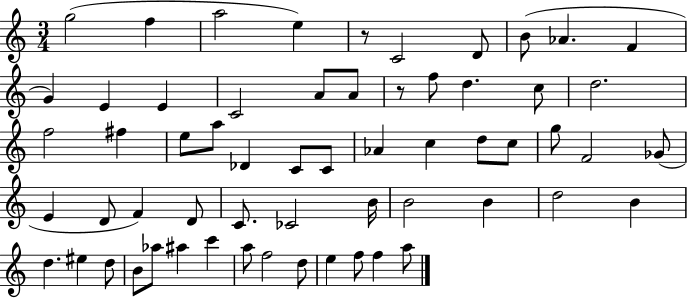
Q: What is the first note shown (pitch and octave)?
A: G5